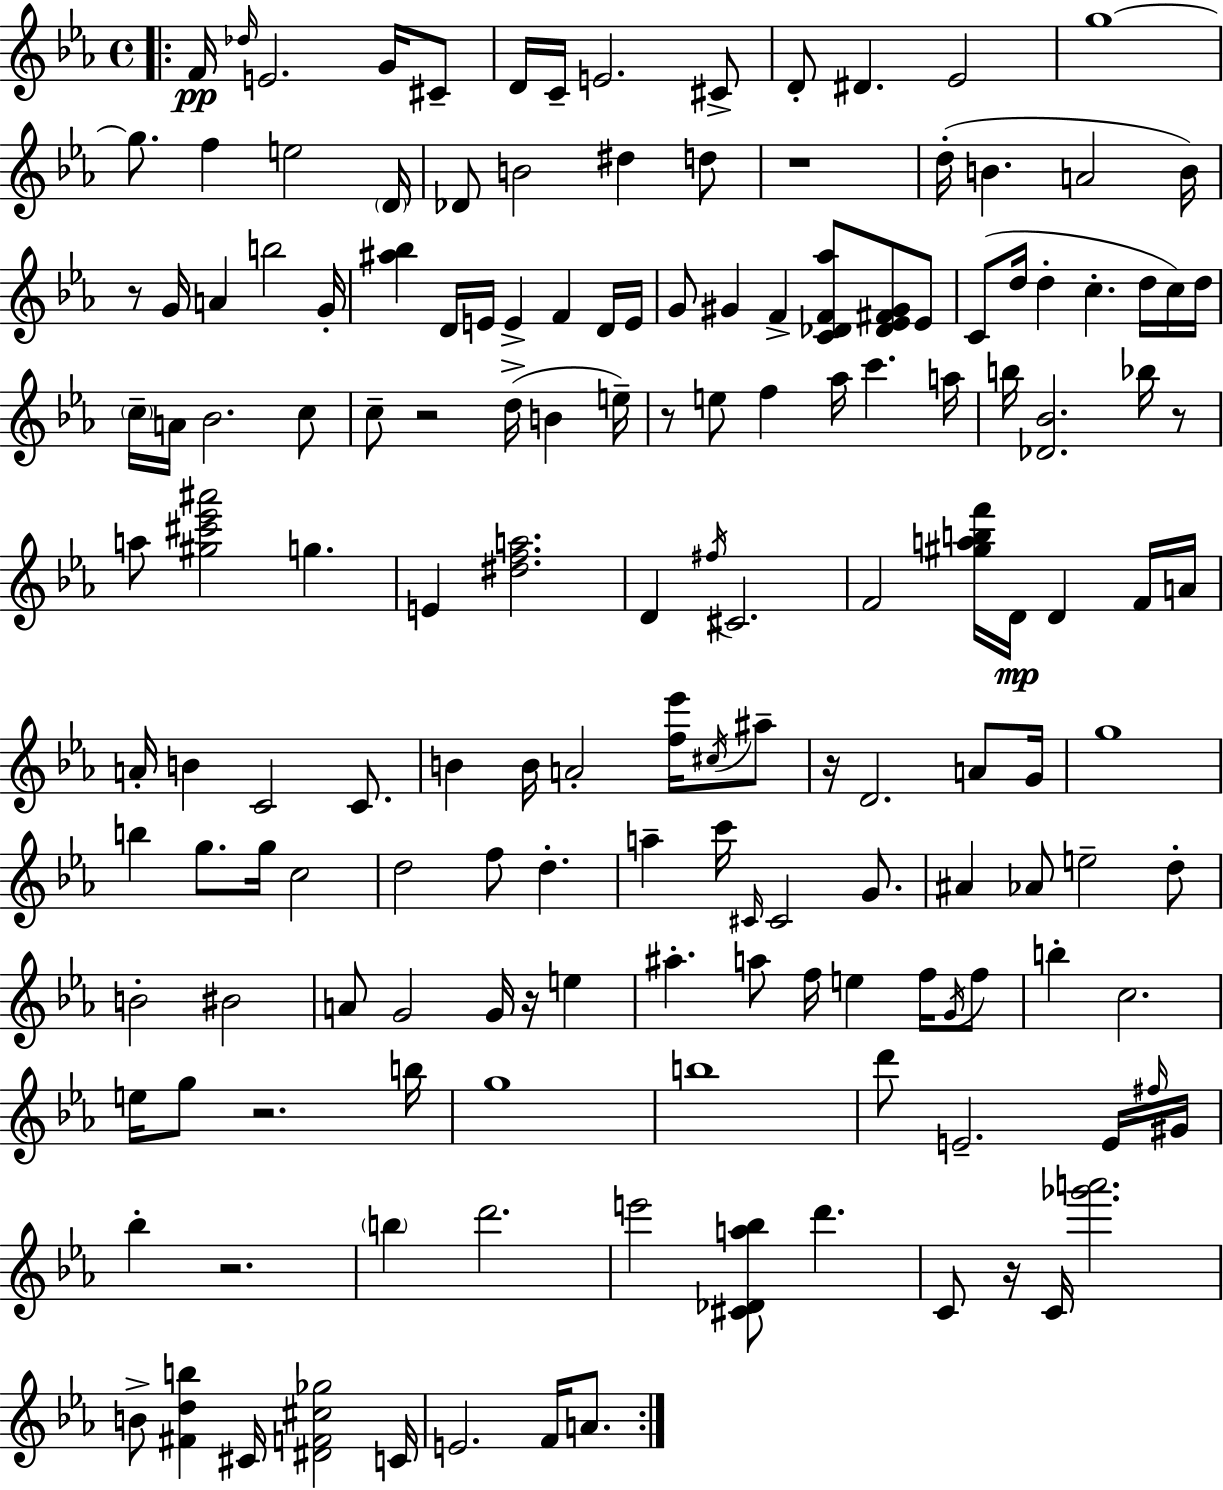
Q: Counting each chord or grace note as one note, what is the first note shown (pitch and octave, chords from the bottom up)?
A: F4